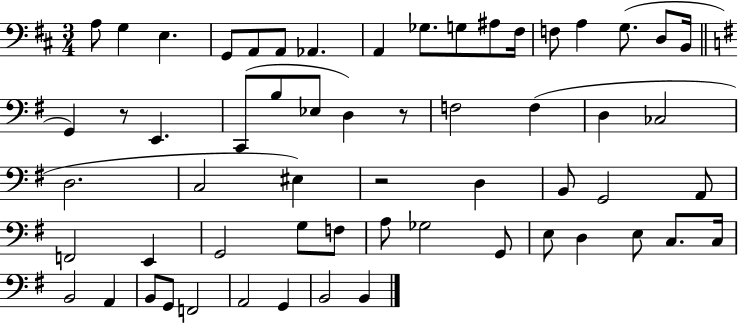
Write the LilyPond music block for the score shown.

{
  \clef bass
  \numericTimeSignature
  \time 3/4
  \key d \major
  a8 g4 e4. | g,8 a,8 a,8 aes,4. | a,4 ges8. g8 ais8 fis16 | f8 a4 g8.( d8 b,16 | \break \bar "||" \break \key e \minor g,4) r8 e,4. | c,8( b8 ees8 d4) r8 | f2 f4( | d4 ces2 | \break d2. | c2 eis4) | r2 d4 | b,8 g,2 a,8 | \break f,2 e,4 | g,2 g8 f8 | a8 ges2 g,8 | e8 d4 e8 c8. c16 | \break b,2 a,4 | b,8 g,8 f,2 | a,2 g,4 | b,2 b,4 | \break \bar "|."
}